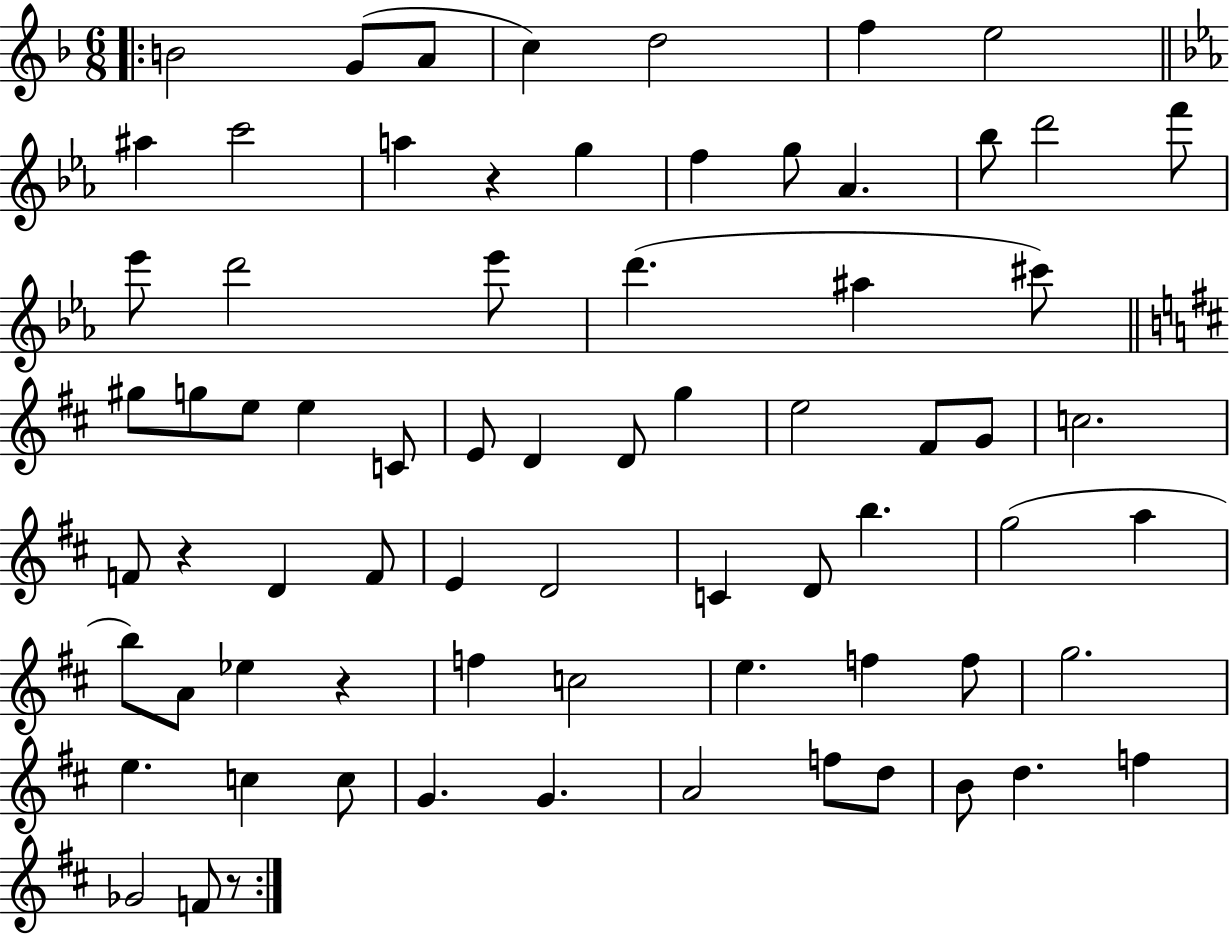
X:1
T:
M:6/8
L:1/8
K:F
|: =B4 (G A | c2) d4 | f2 e4 ||
K:Eb
^a2 c'4 | =a2 z2 g2 | f2 g A3 | b d'4 f' |
e' d'4 e' | (d'3 ^a2 ^c') ||
K:Bm
^g =g e e2 =C | E D2 D g2 | e4 F G | =c6 |
=F z2 D2 =F | E2 D4 | =C2 D b3 | (g4 a2 |
b) A _e2 z2 | =f2 =c4 | e3 =f2 =f | g6 |
e3 =c2 =c | G3 G3 | A4 =f d | B d3 =f2 |
_G4 =F z :|